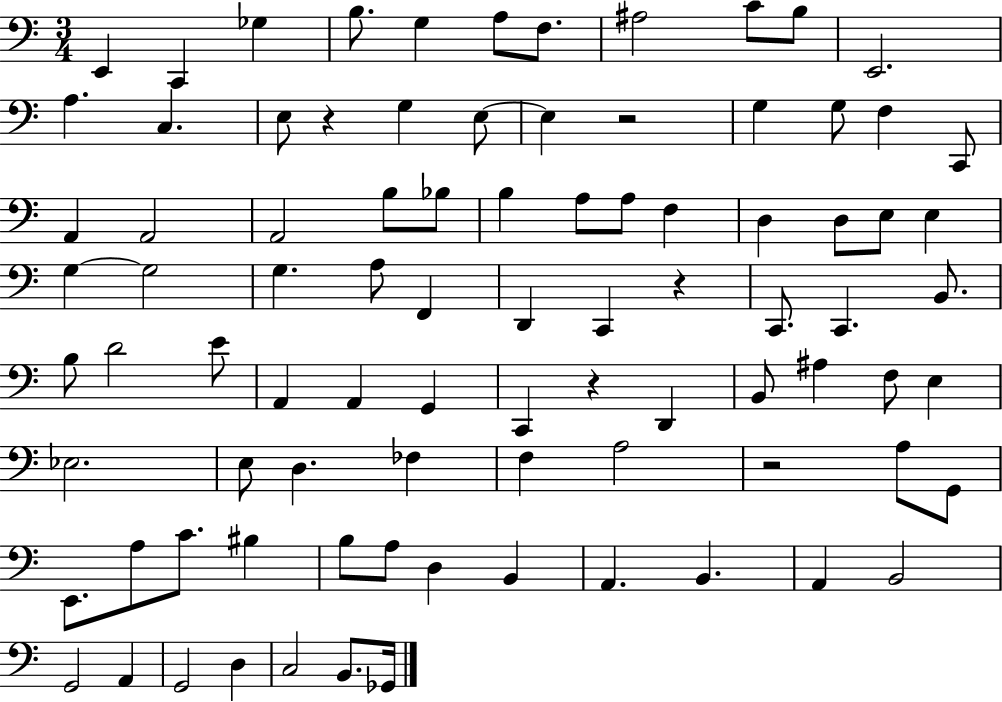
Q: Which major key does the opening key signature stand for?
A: C major